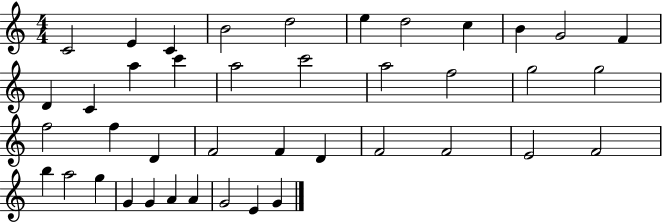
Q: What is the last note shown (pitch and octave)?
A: G4